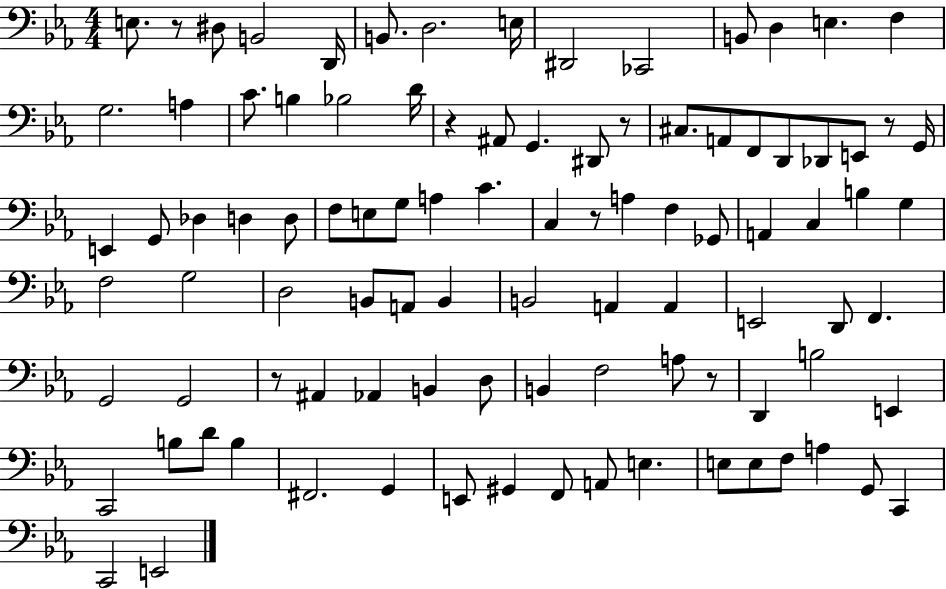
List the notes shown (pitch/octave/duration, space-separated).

E3/e. R/e D#3/e B2/h D2/s B2/e. D3/h. E3/s D#2/h Cb2/h B2/e D3/q E3/q. F3/q G3/h. A3/q C4/e. B3/q Bb3/h D4/s R/q A#2/e G2/q. D#2/e R/e C#3/e. A2/e F2/e D2/e Db2/e E2/e R/e G2/s E2/q G2/e Db3/q D3/q D3/e F3/e E3/e G3/e A3/q C4/q. C3/q R/e A3/q F3/q Gb2/e A2/q C3/q B3/q G3/q F3/h G3/h D3/h B2/e A2/e B2/q B2/h A2/q A2/q E2/h D2/e F2/q. G2/h G2/h R/e A#2/q Ab2/q B2/q D3/e B2/q F3/h A3/e R/e D2/q B3/h E2/q C2/h B3/e D4/e B3/q F#2/h. G2/q E2/e G#2/q F2/e A2/e E3/q. E3/e E3/e F3/e A3/q G2/e C2/q C2/h E2/h